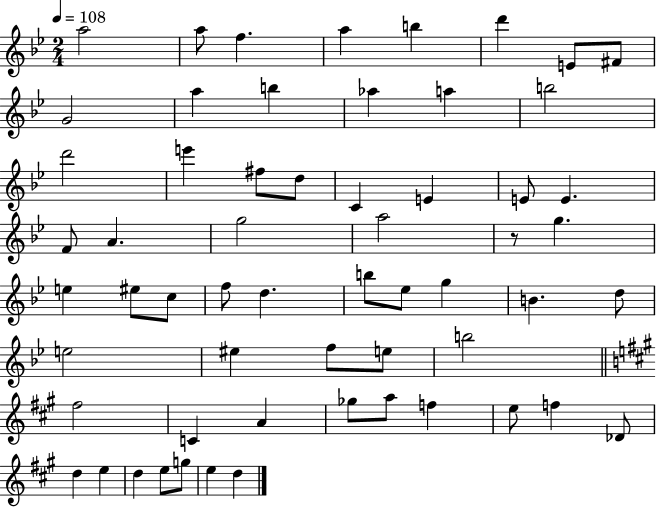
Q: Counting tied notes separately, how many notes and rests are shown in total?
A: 59